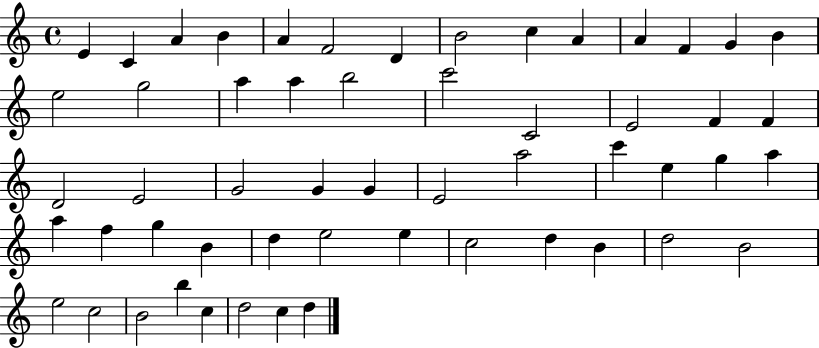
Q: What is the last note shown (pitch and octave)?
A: D5